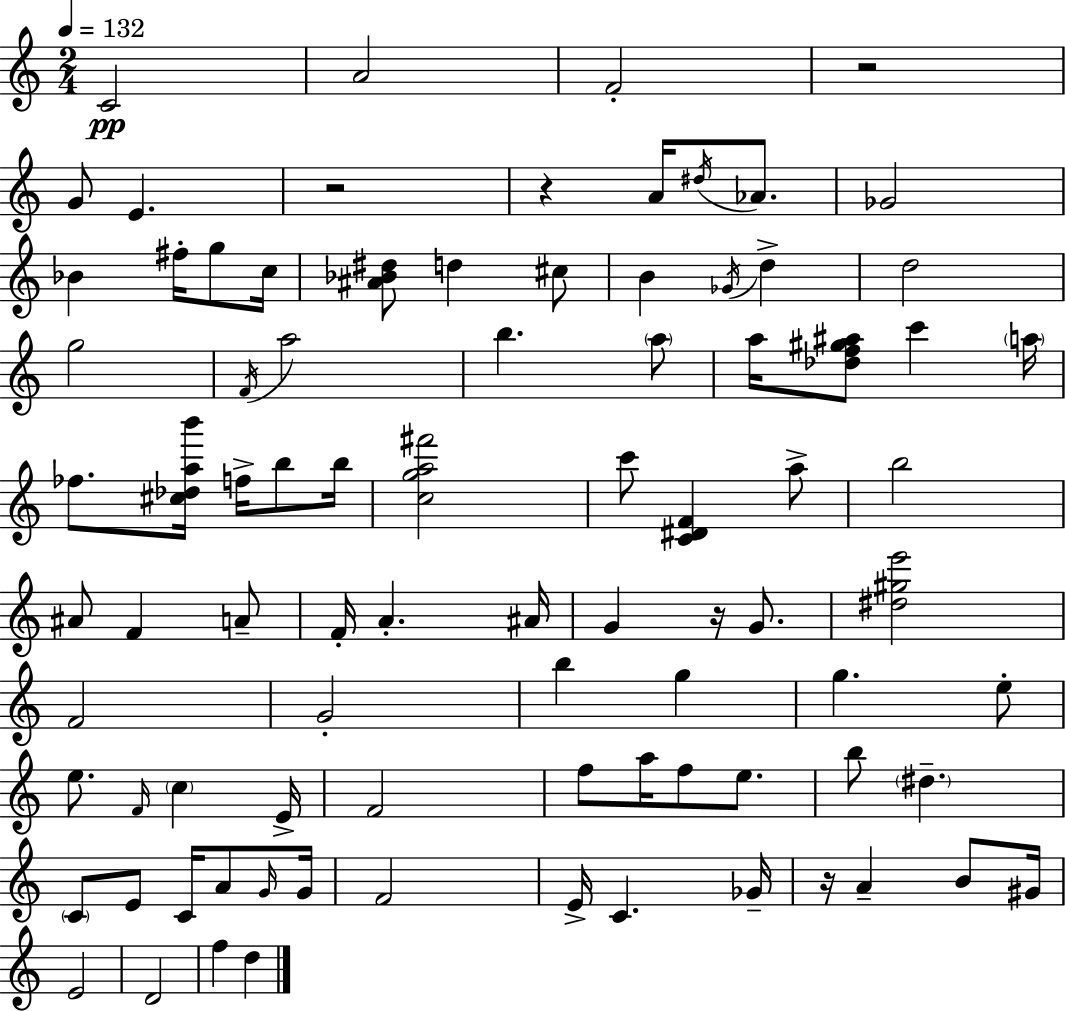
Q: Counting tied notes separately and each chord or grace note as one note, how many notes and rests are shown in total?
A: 87